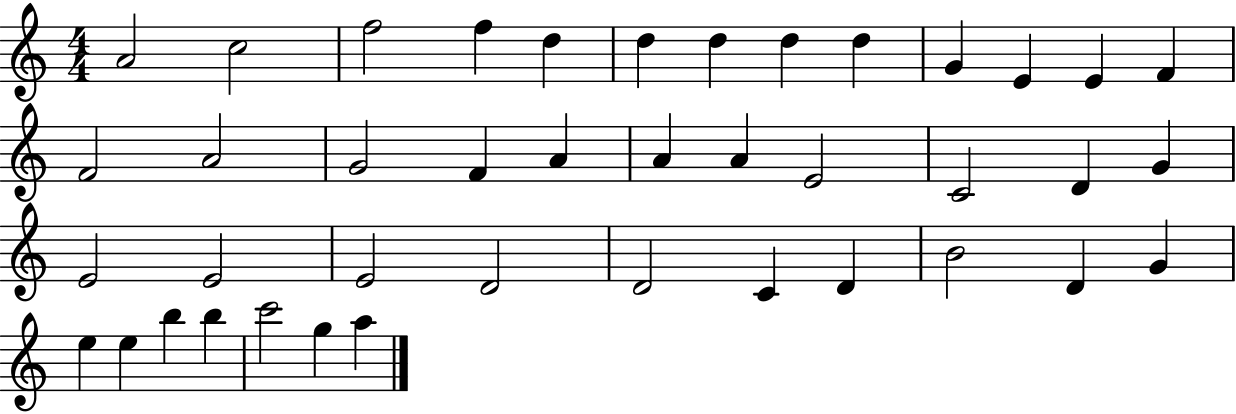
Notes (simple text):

A4/h C5/h F5/h F5/q D5/q D5/q D5/q D5/q D5/q G4/q E4/q E4/q F4/q F4/h A4/h G4/h F4/q A4/q A4/q A4/q E4/h C4/h D4/q G4/q E4/h E4/h E4/h D4/h D4/h C4/q D4/q B4/h D4/q G4/q E5/q E5/q B5/q B5/q C6/h G5/q A5/q